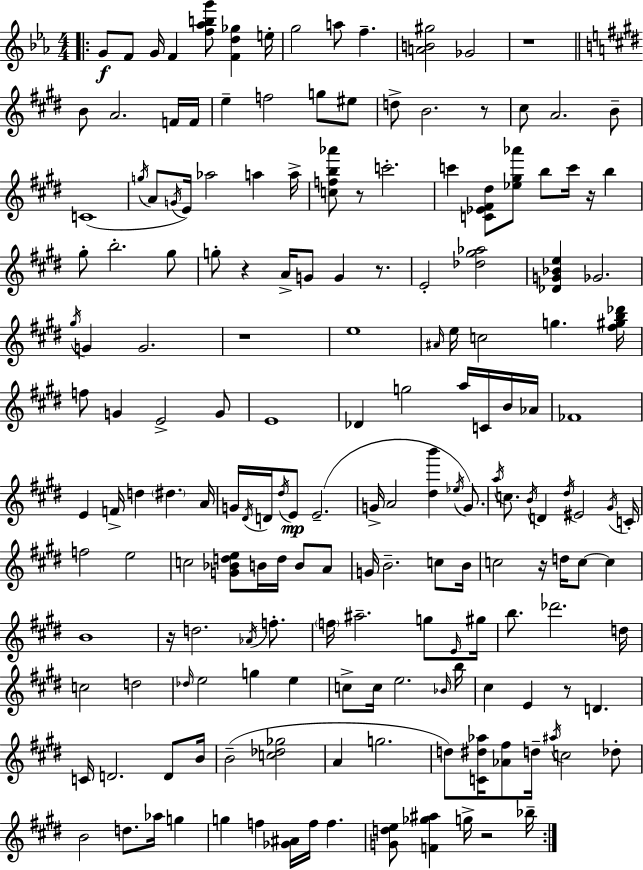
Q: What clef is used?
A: treble